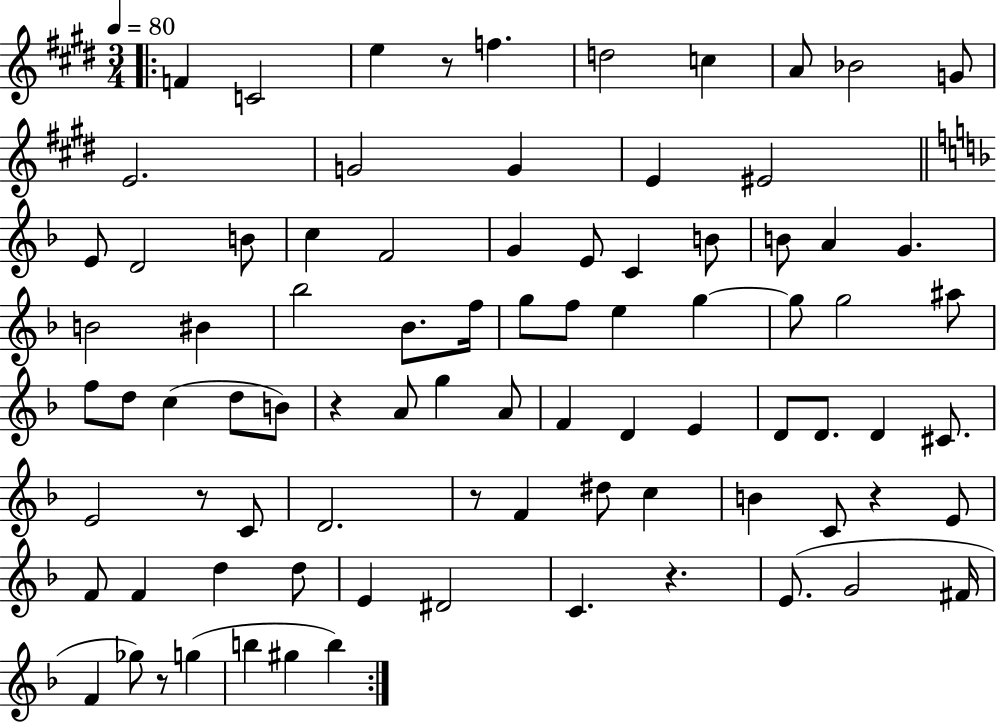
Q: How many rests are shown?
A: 7